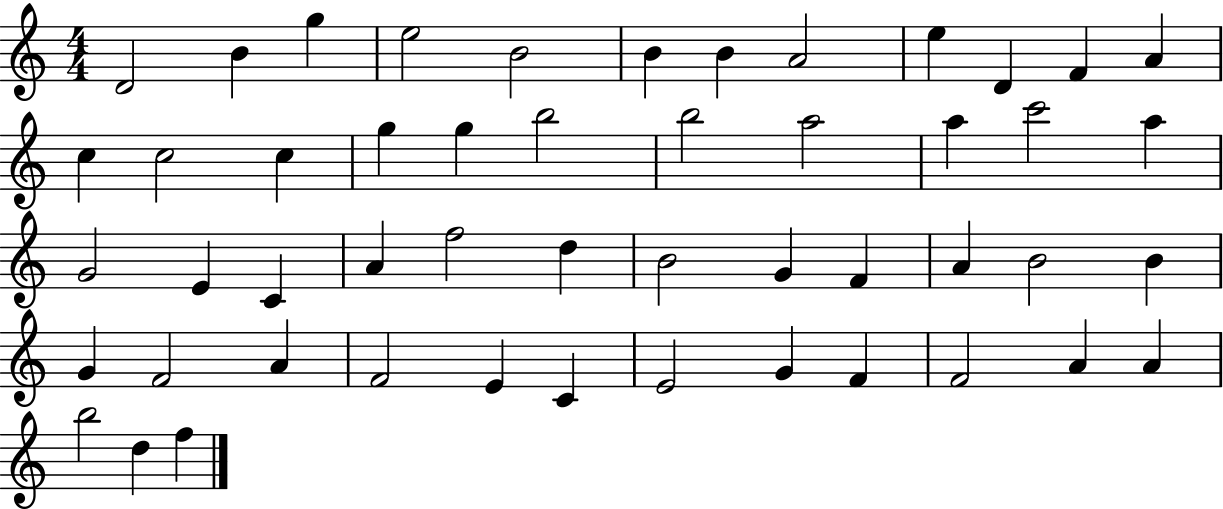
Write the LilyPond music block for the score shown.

{
  \clef treble
  \numericTimeSignature
  \time 4/4
  \key c \major
  d'2 b'4 g''4 | e''2 b'2 | b'4 b'4 a'2 | e''4 d'4 f'4 a'4 | \break c''4 c''2 c''4 | g''4 g''4 b''2 | b''2 a''2 | a''4 c'''2 a''4 | \break g'2 e'4 c'4 | a'4 f''2 d''4 | b'2 g'4 f'4 | a'4 b'2 b'4 | \break g'4 f'2 a'4 | f'2 e'4 c'4 | e'2 g'4 f'4 | f'2 a'4 a'4 | \break b''2 d''4 f''4 | \bar "|."
}